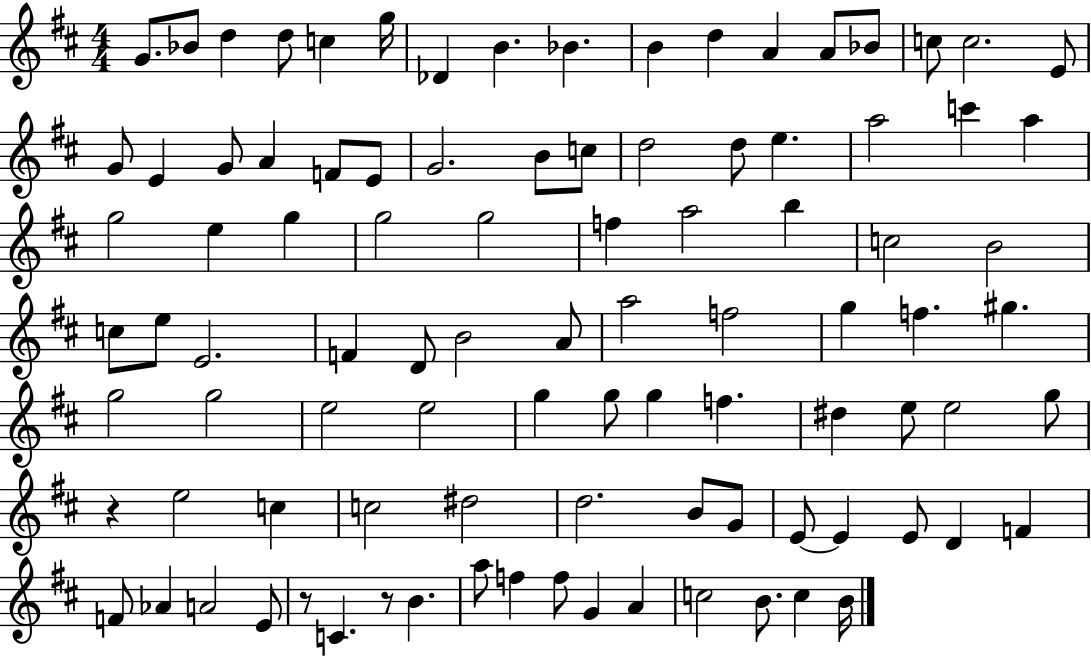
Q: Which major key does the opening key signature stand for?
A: D major